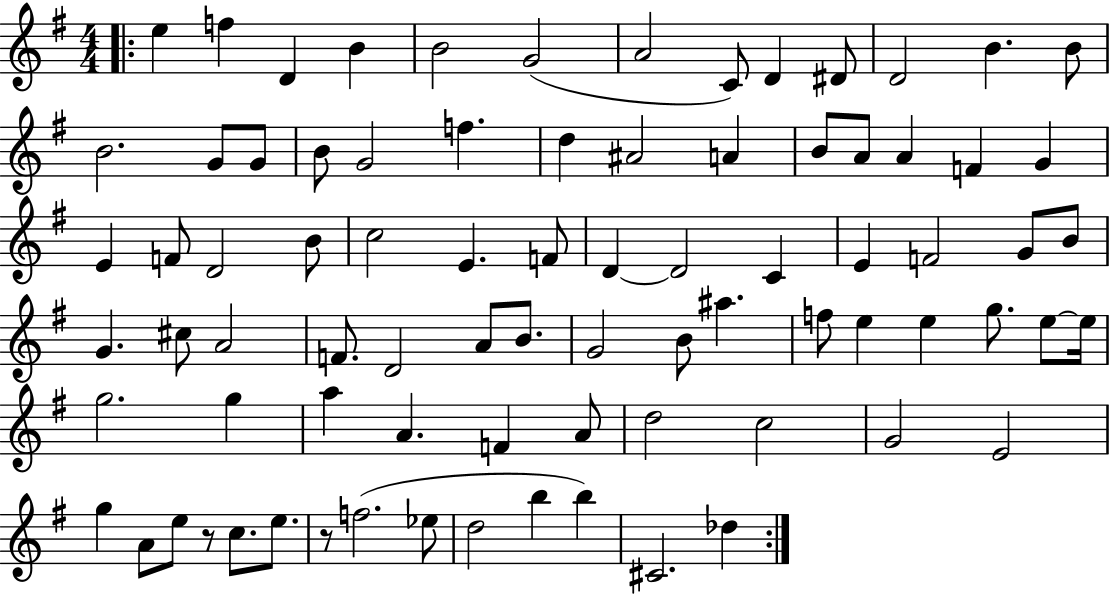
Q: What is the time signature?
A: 4/4